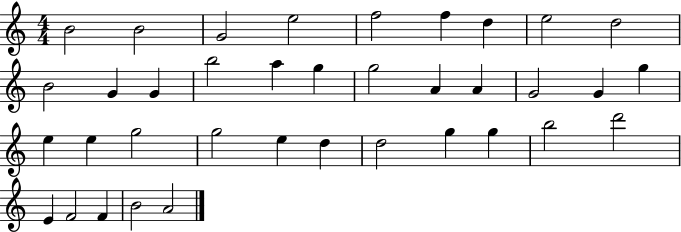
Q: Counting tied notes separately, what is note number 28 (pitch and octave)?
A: D5